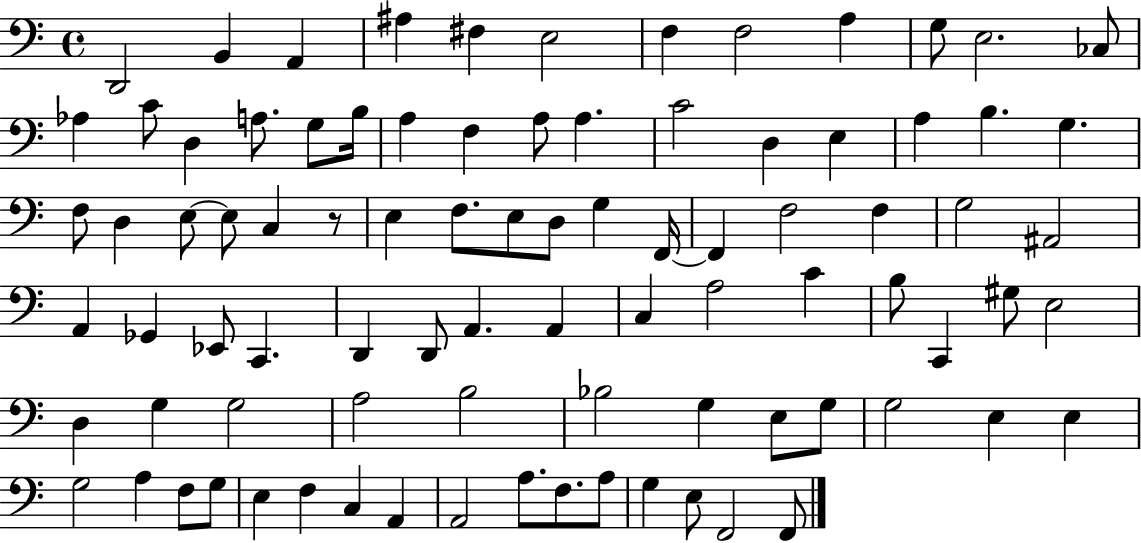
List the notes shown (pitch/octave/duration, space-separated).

D2/h B2/q A2/q A#3/q F#3/q E3/h F3/q F3/h A3/q G3/e E3/h. Cb3/e Ab3/q C4/e D3/q A3/e. G3/e B3/s A3/q F3/q A3/e A3/q. C4/h D3/q E3/q A3/q B3/q. G3/q. F3/e D3/q E3/e E3/e C3/q R/e E3/q F3/e. E3/e D3/e G3/q F2/s F2/q F3/h F3/q G3/h A#2/h A2/q Gb2/q Eb2/e C2/q. D2/q D2/e A2/q. A2/q C3/q A3/h C4/q B3/e C2/q G#3/e E3/h D3/q G3/q G3/h A3/h B3/h Bb3/h G3/q E3/e G3/e G3/h E3/q E3/q G3/h A3/q F3/e G3/e E3/q F3/q C3/q A2/q A2/h A3/e. F3/e. A3/e G3/q E3/e F2/h F2/e